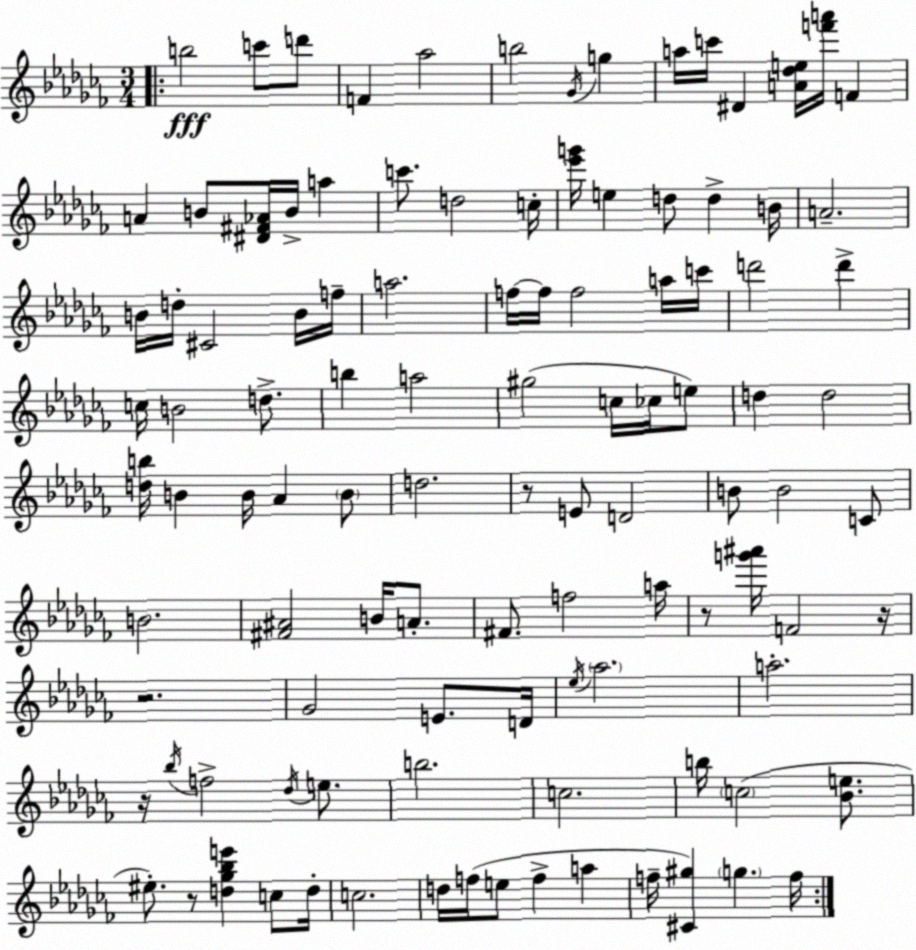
X:1
T:
M:3/4
L:1/8
K:Abm
|: !fff!=b4 =c' =d' | =F2 a4 | =b4 {/G/2} =g2 | =a/2 =c'/2 ^D2 [=A_d=e]/2 [=f'=a']/2 =F2 |
=A2 =B [^D^F_A]/2 !accent!=B/2 =a2 | =c'3/2 =d4 .=c/2 | [e'=g']/2 =e2 =d !accent!=d2 =B/2 | !tenuto!=A6 |
=B/2 .=d/2 ^C4 =B/2 !tenuto!=f/2 | =a6 | =f/2- =f/2 =f4 =a/2 =c'/2 | =d'4 !accent!=d'2 |
=c/2 =B4 !accent!=d3/2 | =b2 =a4 | (^g4 =c/2 _c/2 =e) | =d2 =d4 |
[=d=b]/2 =B2 =B/2 A2 =B | =d6 | z =E =D4 | =B =B4 =C |
=B6 | [^F^A]4 =B/2 .=A3/2 | ^F3/2 =f4 =a/2 | z [=g'^a']/2 =F4 z/2 |
z6 | G4 =E3/2 =D/2 | {/e/2} a6 | .=a6 |
z/2 {/b/2} !accent!=f4 {/d/2} =e3/2 | =b6 | =c6 | =b/2 (=c4 [_B=e]3/2 |
.^e3/2) z [=dgb=e']2 =c .=d/2 | =c6 | =d/2 (=f/2 =e !accent!=f2 =a2 | !tenuto!=f/2 [^C^g]2) =g3 =f/2 :|